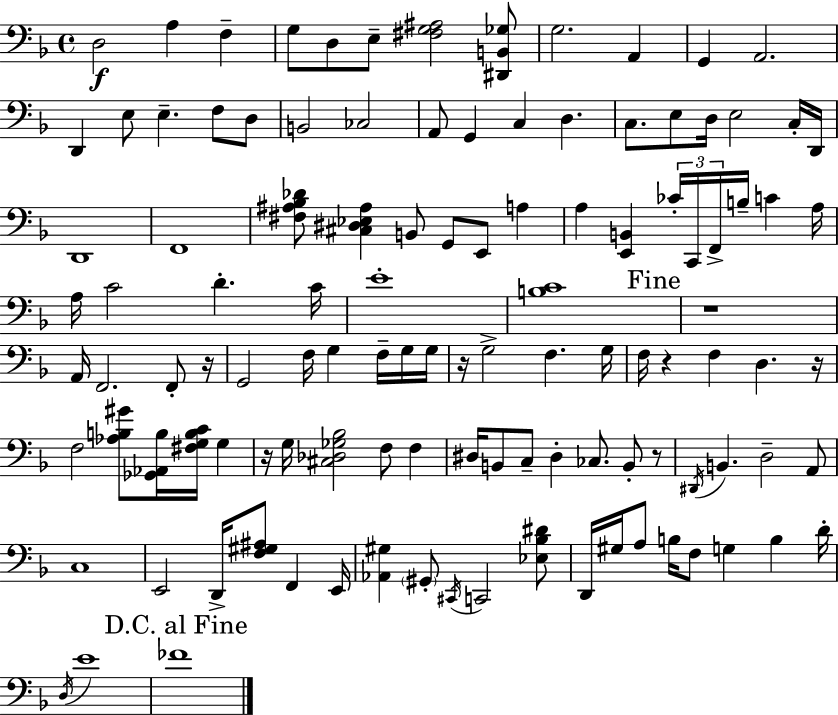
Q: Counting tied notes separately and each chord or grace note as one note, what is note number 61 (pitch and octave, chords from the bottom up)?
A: G3